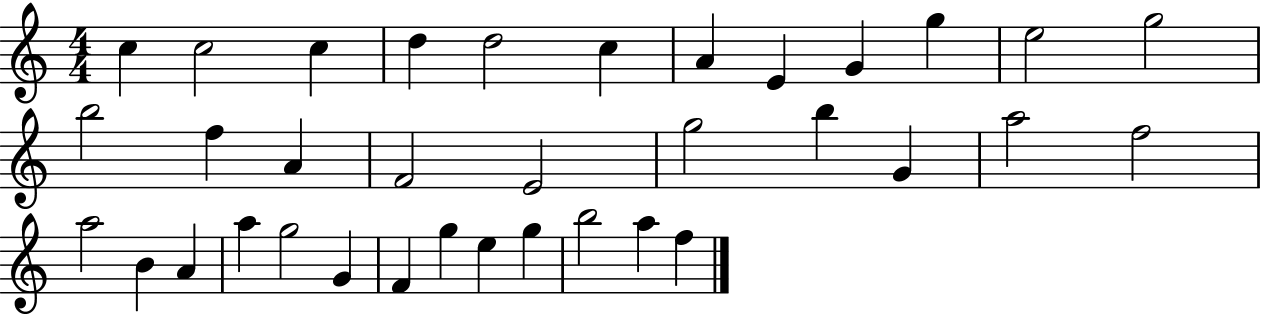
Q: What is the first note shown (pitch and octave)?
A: C5